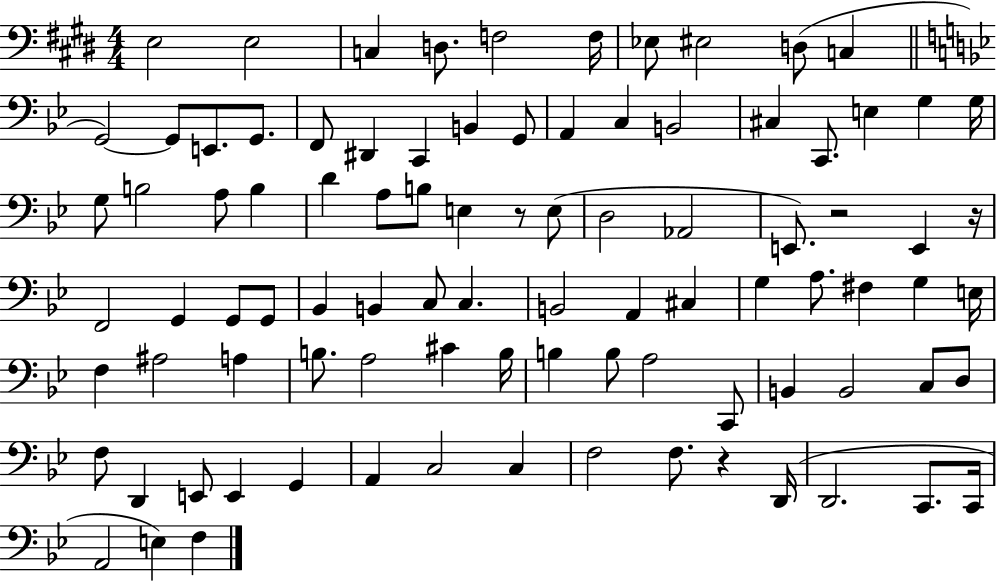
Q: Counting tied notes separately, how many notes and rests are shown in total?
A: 92